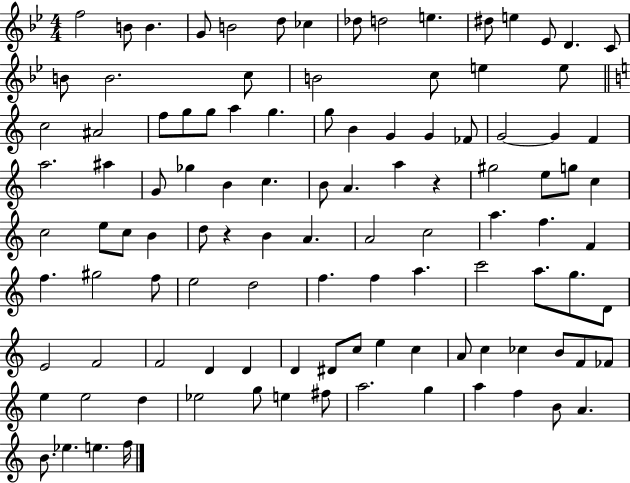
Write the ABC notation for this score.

X:1
T:
M:4/4
L:1/8
K:Bb
f4 =B =B3 | G =B4 d _c2 | _d =d4 =e3 | ^d =e2 _E =D3 C |
=B =B6 c | =B4 c =e2 =e ||
K:C
c4 ^A4 | f g g a2 g3 | g B2 G2 G2 _F | G4- G2 F2 |
a6 ^a2 | G _g2 B2 c3 | B A3 a2 z2 | ^g4 e =g c2 |
c4 e c B2 | d z2 B2 A3 | A4 c4 | a3 f3 F2 |
f3 ^g4 f | e4 d4 | f3 f2 a3 | c'4 a3/2 g3/2 D |
E4 F4 | F4 D2 D2 | D2 ^D c e2 c2 | A c2 _c2 B F _F |
e2 e4 d2 | _e4 g =e2 ^f | a6 g2 | a2 f2 B A3 |
B3/2 _e3 =e3 f/2 |]